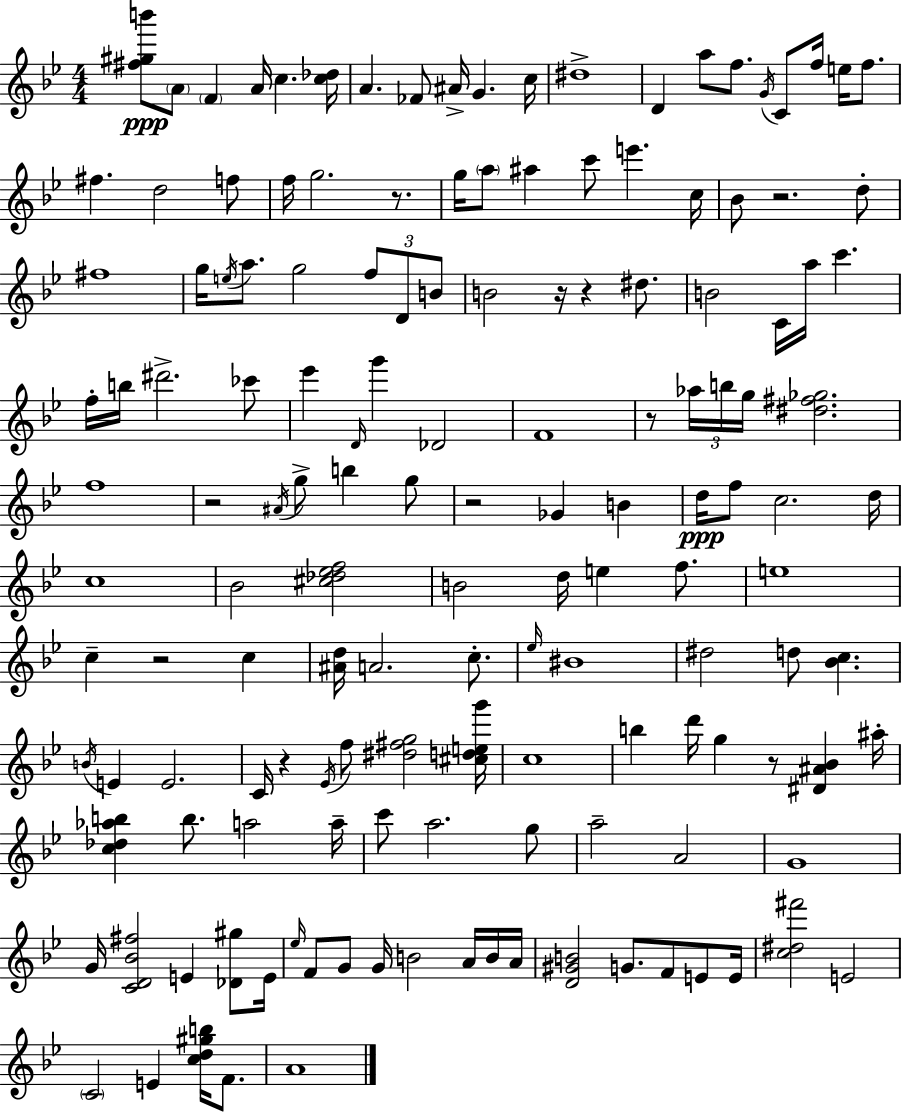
{
  \clef treble
  \numericTimeSignature
  \time 4/4
  \key g \minor
  <fis'' gis'' b'''>8\ppp \parenthesize a'8 \parenthesize f'4 a'16 c''4. <c'' des''>16 | a'4. fes'8 ais'16-> g'4. c''16 | dis''1-> | d'4 a''8 f''8. \acciaccatura { g'16 } c'8 f''16 e''16 f''8. | \break fis''4. d''2 f''8 | f''16 g''2. r8. | g''16 \parenthesize a''8 ais''4 c'''8 e'''4. c''16 | bes'8 r2. d''8-. | \break fis''1 | g''16 \acciaccatura { e''16 } a''8. g''2 \tuplet 3/2 { f''8 d'8 b'8 } | b'2 r16 r4 dis''8. | b'2 c'16 a''16 c'''4. | \break f''16-. b''16 dis'''2.-> ces'''8 | ees'''4 \grace { d'16 } g'''4 des'2 | f'1 | r8 \tuplet 3/2 { aes''16 b''16 g''16 } <dis'' fis'' ges''>2. | \break f''1 | r2 \acciaccatura { ais'16 } g''8-> b''4 g''8 | r2 ges'4 b'4 | d''16\ppp f''8 c''2. d''16 | \break c''1 | bes'2 <cis'' des'' ees'' f''>2 | b'2 d''16 e''4 f''8. | e''1 | \break c''4-- r2 c''4 | <ais' d''>16 a'2. c''8.-. | \grace { ees''16 } bis'1 | dis''2 d''8 <bes' c''>4. | \break \acciaccatura { b'16 } e'4 e'2. | c'16 r4 \acciaccatura { ees'16 } f''8 <dis'' fis'' g''>2 <cis'' d'' e'' g'''>16 | c''1 | b''4 d'''16 g''4 r8 <dis' ais' bes'>4 ais''16-. | \break <c'' des'' aes'' b''>4 b''8. a''2 a''16-- | c'''8 a''2. g''8 | a''2-- a'2 | g'1 | \break g'16 <c' d' bes' fis''>2 e'4 <des' gis''>8 e'16 | \grace { ees''16 } f'8 g'8 g'16 b'2 a'16 b'16 a'16 | <d' gis' b'>2 g'8. f'8 e'8 e'16 | <c'' dis'' fis'''>2 e'2 | \break \parenthesize c'2 e'4 <c'' d'' gis'' b''>16 f'8. | a'1 | \bar "|."
}